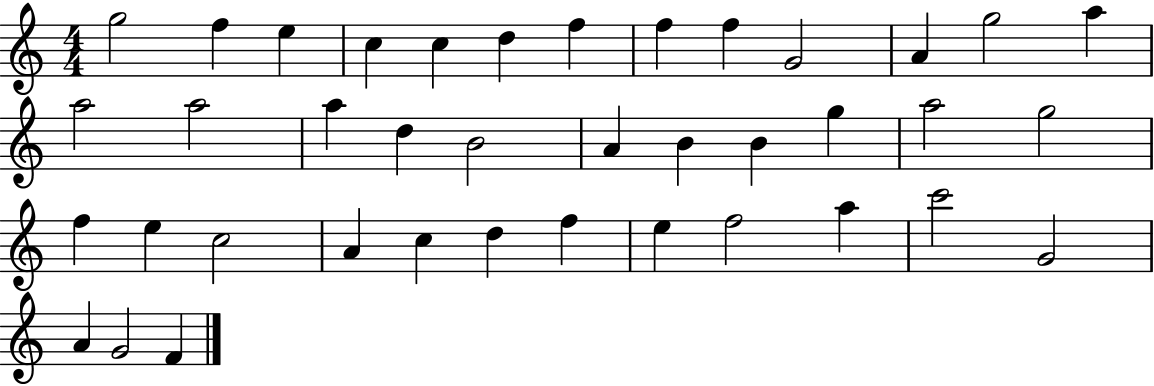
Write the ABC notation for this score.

X:1
T:
M:4/4
L:1/8
K:C
g4 f2 e2 | c2 c2 d2 f2 | f2 f2 G4 | A2 g4 a2 |
a4 a4 | a2 d2 B4 | A2 B2 B2 g2 | a4 g4 |
f2 e2 c4 | A2 c2 d2 f2 | e2 f4 a2 | c'4 G4 |
A2 G4 F2 |]